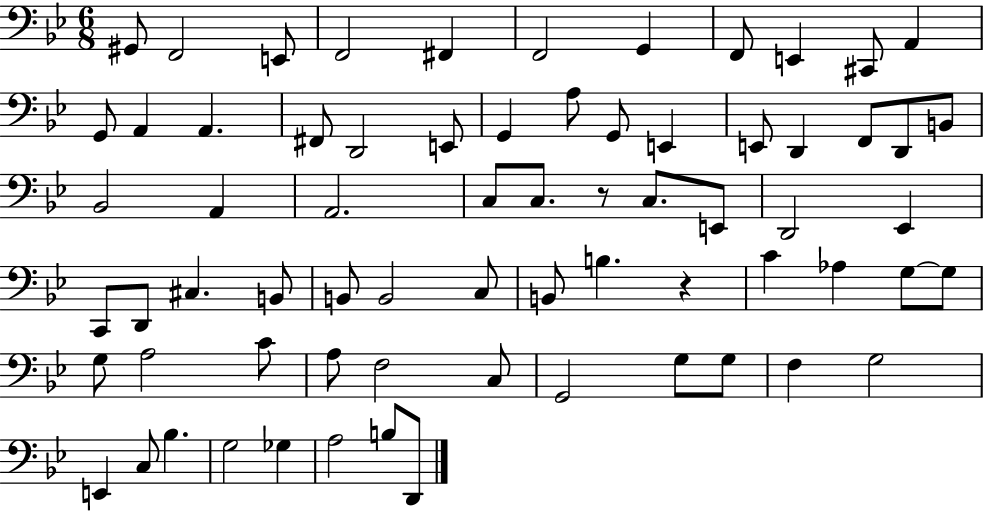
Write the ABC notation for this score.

X:1
T:
M:6/8
L:1/8
K:Bb clef=bass
^G,, F,,4 =E,, | F,,4 ^F,,2 | F,,4 G,,2 | F,, =E,,2 ^C,, A,,2 |
G,, A,,2 A,,3 | ^F,, D,,4 =E,, | G,,2 A, G,, =E,,2 | =E,, D,,2 F,, D,, =B,, |
B,,4 A,,2 | A,,6 | C, C,3/2 z C,3/2 =E,, | D,,4 E,,2 |
C,, D,, ^C,3 =B,, | =B,, =B,,4 C, | =B,, =B,3 z2 | C2 _A,2 G,- G, |
G, A,4 C | A, F,4 C, | G,,4 G, G, | F,2 G,4 |
=E,,2 C, B,3 | G,4 _G,2 | A,4 =B, D,, |]